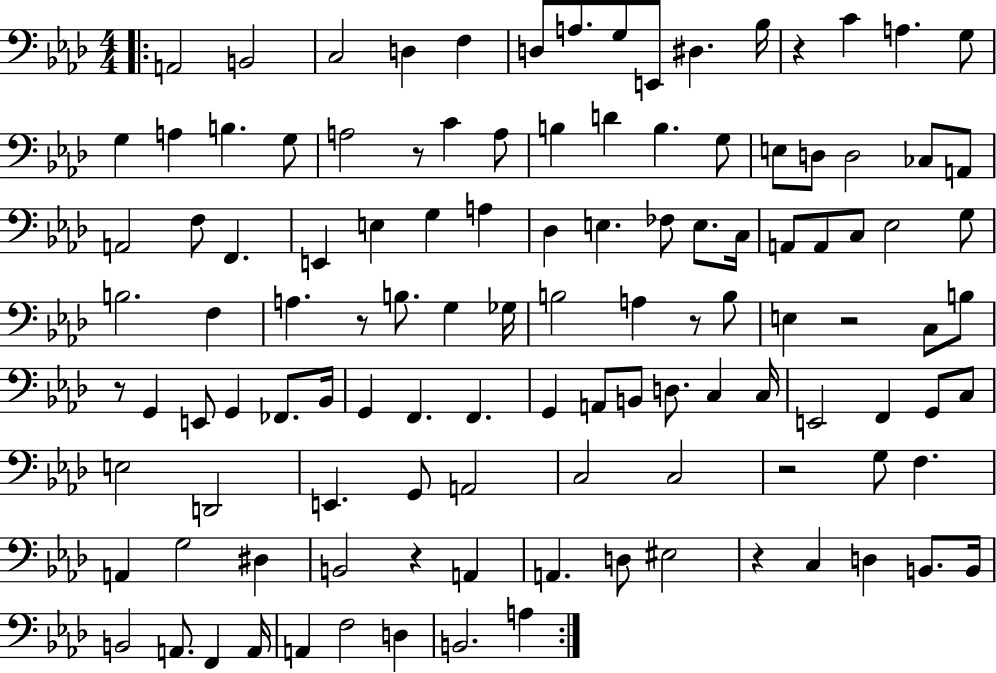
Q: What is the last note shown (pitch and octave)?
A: A3